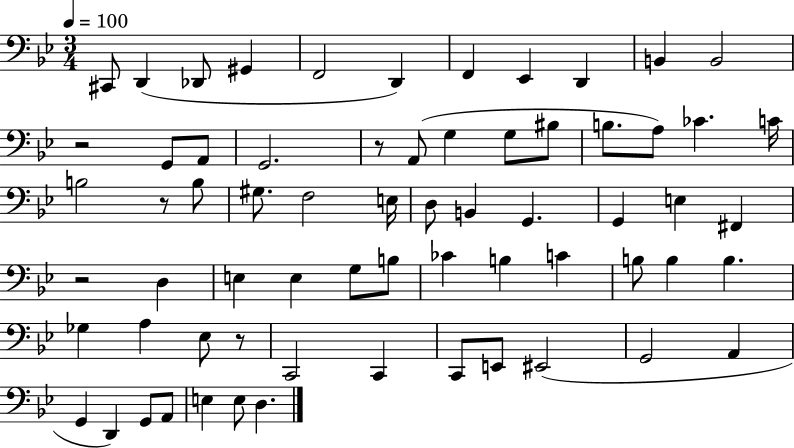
X:1
T:
M:3/4
L:1/8
Q:1/4=100
K:Bb clef=bass
^C,, (D,,2 _D,, ^G,,2 | F,,4 D,,2) | F,,2 E,,2 D,,2 | =B,,2 =B,,4 |
z4 G,, A,, | G,,6 | z (A,, G,2 G, ^B, | =B,3/2 A,) _C3 =C/2 |
=B,4 z =B, | ^G,3/2 F,4 =E,/2 | D, =B,,2 G,,3 | G,,2 =E,2 ^F,,2 |
z4 D,2 | =E,2 =E,2 G, =B, | _C2 =B,2 =C2 | =B, =B,2 =B,3 |
_G,2 A,2 E, z | C,,4 C,,2 | C,, =E,, (^E,,4 | G,,4 A,,2 |
G,,2 D,,2) G,, A,, | =E,2 =E, D,3 |]